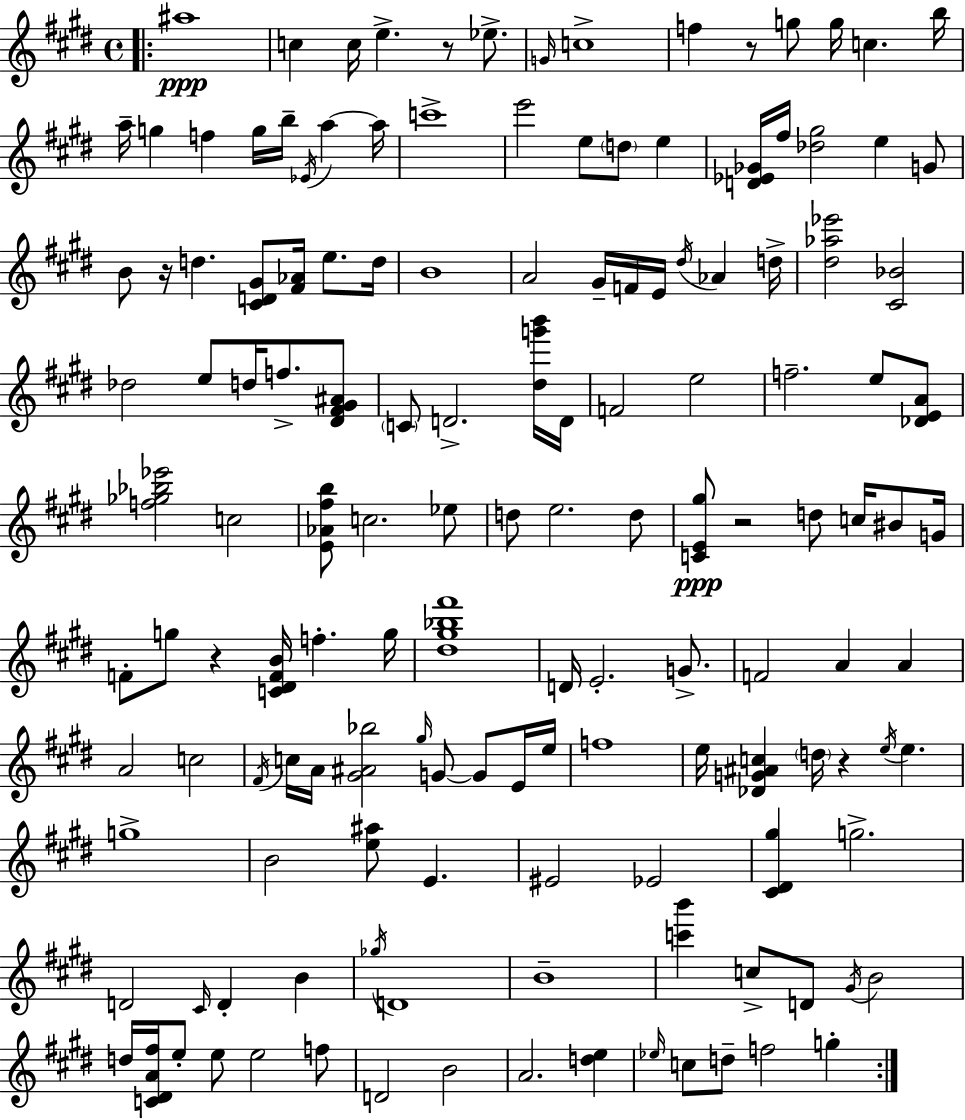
{
  \clef treble
  \time 4/4
  \defaultTimeSignature
  \key e \major
  \repeat volta 2 { \bar ".|:" ais''1\ppp | c''4 c''16 e''4.-> r8 ees''8.-> | \grace { g'16 } c''1-> | f''4 r8 g''8 g''16 c''4. b''16 | \break a''16-- g''4 f''4 g''16 b''16-- \acciaccatura { ees'16 } a''4~ a''16 | c'''1-> | e'''2 e''8 \parenthesize d''8 e''4 | <d' ees' ges'>16 fis''16 <des'' gis''>2 e''4 g'8 | \break b'8 r16 d''4. <cis' d' gis'>8 <fis' aes'>16 e''8. d''16 | b'1 | a'2 gis'16-- f'16 e'16 \acciaccatura { dis''16 } aes'4 d''16-> | <dis'' aes'' ees'''>2 <cis' bes'>2 | \break des''2 e''8 d''16 f''8.-> <dis' fis' gis' ais'>8 | \parenthesize c'8 d'2.-> <dis'' g''' b'''>16 d'16 | f'2 e''2 | f''2.-- e''8 <des' e' a'>8 | \break <f'' ges'' bes'' ees'''>2 c''2 | <e' aes' fis'' b''>8 c''2. ees''8 | d''8 e''2. d''8 | <c' e' gis''>8\ppp r2 d''8 c''16 bis'8 g'16 | \break f'8-. g''8 r4 <c' dis' f' b'>16 f''4.-. g''16 | <dis'' gis'' bes'' fis'''>1 | d'16 e'2.-. g'8.-> | f'2 a'4 a'4 | \break a'2 c''2 | \acciaccatura { fis'16 } c''16 a'16 <gis' ais' bes''>2 \grace { gis''16 } g'8~ g'8 e'16 e''16 | f''1 | e''16 <des' g' ais' c''>4 \parenthesize d''16 r4 \acciaccatura { e''16 } e''4. | \break g''1-> | b'2 <e'' ais''>8 e'4. | eis'2 ees'2 | <cis' dis' gis''>4 g''2.-> | \break d'2 \grace { cis'16 } d'4-. b'4 | \acciaccatura { ges''16 } d'1 | b'1-- | <c''' b'''>4 c''8-> d'8 \acciaccatura { gis'16 } b'2 | \break d''16 <c' dis' a' fis''>16 e''8-. e''8 e''2 f''8 | d'2 b'2 | a'2. <d'' e''>4 | \grace { ees''16 } c''8 d''8-- f''2 g''4-. | \break }
}